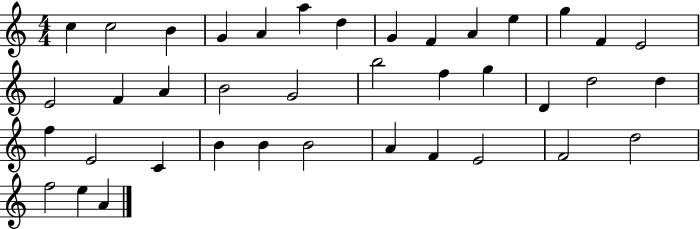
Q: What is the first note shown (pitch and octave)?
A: C5